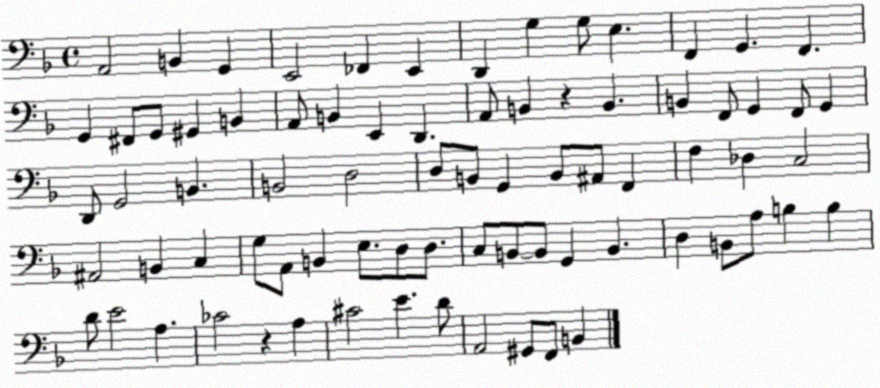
X:1
T:
M:C
L:1/8
K:F clef=bass
A,,4 =B,,2 G,,2 | E,,4 _F,,2 E,,2 | D,,2 G,2 G, E,3 | F,,2 G,,3 F,,3 |
G,,2 ^F,, G,, ^G,,2 =B,,2 | A,, =B,,2 E,,2 D,,3 | A,, =B,,2 z2 =B,,3 | =B,,2 F,, G,,2 F,, G,,2 |
D,, G,,4 =B,,3 | =B,,4 D,4 | D, =B,, G,,2 =B,, ^A,, F,,2 | F,2 _D,2 C,4 |
^A,,4 =B,,2 C,2 | G, A,, =B,,2 E,3/2 D, D,3/2 | C, =B,,- =B,, G,,2 =B,,3 | D,2 =B,, A, =B,2 =B,2 |
D E4 A,3 | _C4 z2 A,2 | ^C4 E3 D | A,,4 ^G,, F,, =B,,2 |]